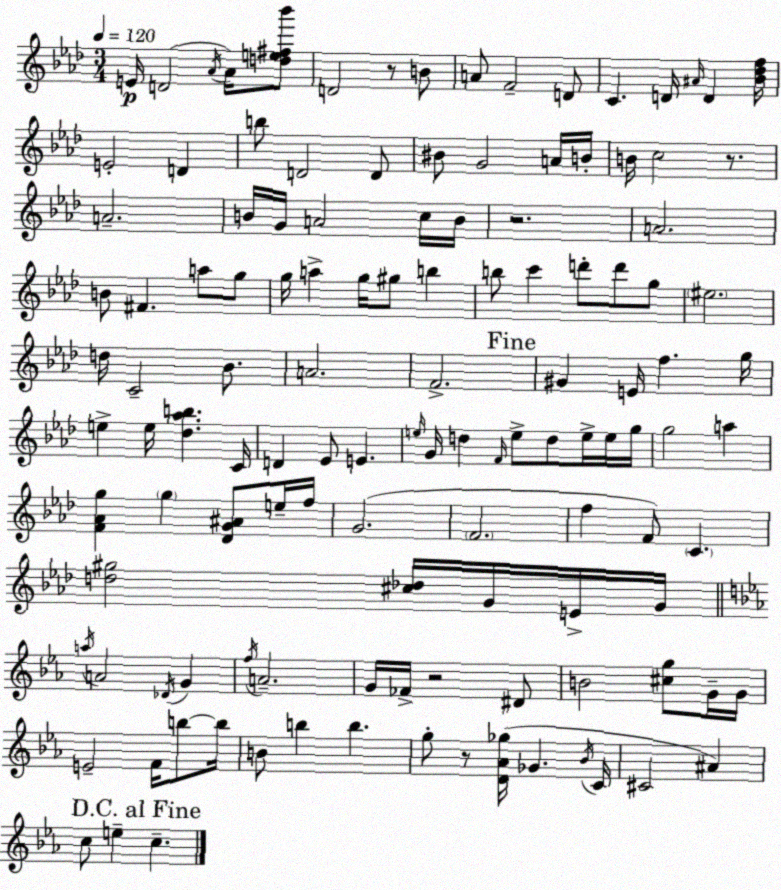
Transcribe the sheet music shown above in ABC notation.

X:1
T:
M:3/4
L:1/8
Q:1/4=120
K:Fm
!p!=E/2 (=D4 {/A/2} A/2) [=d=e^fb'] | =D4 z =B | =A !tenuto!F4 =D | C3 =D/2 {^A/2} =D2 [B_df]/2 |
.=E4 =D2 | =b =D4 =D | ^B G4 =A/2 .=B/2 | =B/2 c4 z3/2 |
!tenuto!=A6 | =B/2 G/2 =A4 c/2 =B/2 | z6 | =A6 |
=B ^F3 =a g | g/2 !accent!=a2 g/2 ^g =b2 | =b c'2 .=d' =d' g | ^e6 |
=d/2 !tenuto!C4 B3/2 | =A6 | !accent!F6 "^Fine"| ^G2 =E/2 f3 =g/2 |
!accent!=e2 =e/2 [da=b]3 C/2 | =D2 E =E3 | {=e/2} G/2 =d2 {F/2} !accent!=e =d !accent!=e/2 =e/2 g/2 | g4 =a2 |
[FAg]2 g2 [DG^A] !tenuto!=e/2 f/2 | (G6 | F6 | f2 F) C3 |
[=d^g]4 [^c_d]/2 =G/2 !accent!=E/2 =G/2 ||
K:Eb
{/=a/2} =A4 {/_D/2} G2 | {/f/2} !tenuto!=A6 | G/2 !accent!_F/2 z4 ^D | =B4 [^cg] !tenuto!G/2 G/2 |
!tenuto!=E4 F/2 =b- =b/2 | =B =b2 =b3 | .g z ([DA_g]/2 _G3 {/B/2} C/2 | ^C4 ^A2) |
c !tenuto!=e2 !tenuto!c3 "^D.C. al Fine"|]